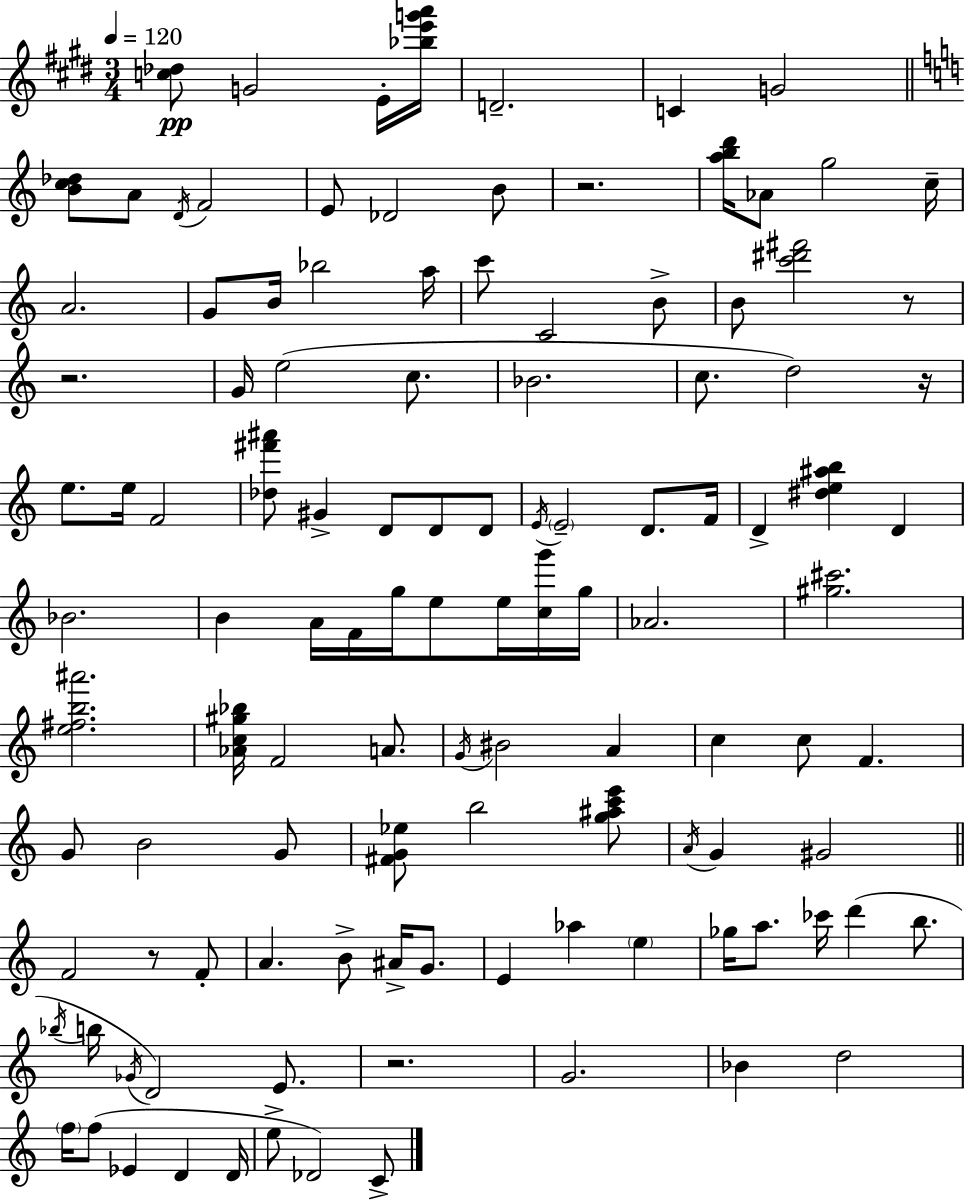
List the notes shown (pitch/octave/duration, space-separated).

[C5,Db5]/e G4/h E4/s [Bb5,E6,G6,A6]/s D4/h. C4/q G4/h [B4,C5,Db5]/e A4/e {D4/s} F4/h E4/e Db4/h B4/e R/h. [A5,B5,D6]/s Ab4/e G5/h C5/s A4/h. G4/e B4/s Bb5/h A5/s C6/e C4/h B4/e B4/e [C6,D#6,F#6]/h R/e R/h. G4/s E5/h C5/e. Bb4/h. C5/e. D5/h R/s E5/e. E5/s F4/h [Db5,F#6,A#6]/e G#4/q D4/e D4/e D4/e {E4/s} E4/h D4/e. F4/s D4/q [D#5,E5,A#5,B5]/q D4/q Bb4/h. B4/q A4/s F4/s G5/s E5/e E5/s [C5,G6]/s G5/s Ab4/h. [G#5,C#6]/h. [E5,F#5,B5,A#6]/h. [Ab4,C5,G#5,Bb5]/s F4/h A4/e. {G4/s} B#4/h A4/q C5/q C5/e F4/q. G4/e B4/h G4/e [F#4,G4,Eb5]/e B5/h [G5,A#5,C6,E6]/e {A4/s} G4/q G#4/h F4/h R/e F4/e A4/q. B4/e A#4/s G4/e. E4/q Ab5/q E5/q Gb5/s A5/e. Cb6/s D6/q B5/e. {Bb5/s} B5/s {Gb4/s} D4/h E4/e. R/h. G4/h. Bb4/q D5/h F5/s F5/e Eb4/q D4/q D4/s E5/e Db4/h C4/e